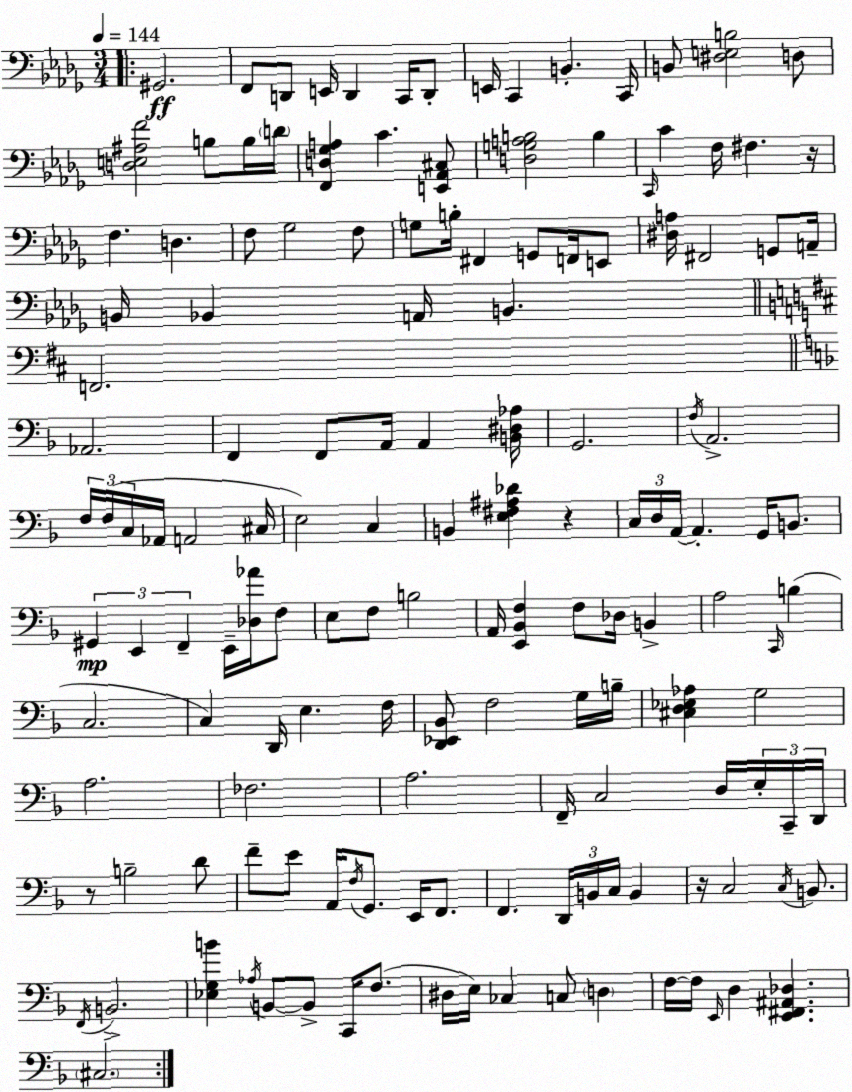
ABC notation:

X:1
T:
M:3/4
L:1/8
Q:1/4=144
K:Bbm clef=bass
|: !ff!^G,,6 | F,, =D,, =E,,/2 =D,,2 C,,/2 .=D,, | =E,,/2 C,,2 .=B,,3 C,,/2 | =B,, [^D,=E,=B,]4 =D, |
[=D,=E,^A,F]4 =B, =B,/2 =D/2 | [F,,=D,G,=A,]2 C3 [=E,,_A,,^C,] | [=D,=G,=A,=B,]4 =B,2 | {C,,/2} C2 F,/2 ^F,3 z/2 |
F,3 =D,3 | F, G,4 F, | =G, .=B,/2 ^F,,2 =G,, =F,,/2 =E,, | [^D,=A,]/2 ^F,,4 =G,, !tenuto!=A,,/2 |
=B,,/2 _B,,2 =A,,/2 =B,,3 ||
K:D clef=bass
=F,,6 ||
K:Dm clef=bass
_A,,6 | F,,2 F,, A,,/2 A,,2 [=B,,^D,_A,]/2 | G,,6 | {/F,/2} !accent!A,,6 |
(3F,/2 (F,/2 C,/2 _A,,/2 =A,,4 ^C,/2 | E,4) C,2 | =B,,2 [E,^F,^A,_D]2 z2 | (3C,/2 D,/2 A,,/2- .A,,3 G,,/2 =B,,3/2 |
(3!mp!^G,,2 E,,2 !tenuto!F,,2 !tenuto!E,,/2 [_D,_A]/2 F, | E, F, =B,4 | A,,/2 [E,,B,,F,]2 F, _D,/2 !accent!=B,,2 | A,4 {C,,/2} (=B,2 |
C,6 | C,2) D,,/2 E,3 F,/2 | [D,,_E,,B,,] F,4 G,/2 !tenuto!=B,/2 | [^C,D,_E,_A,]2 G,4 |
A,6 | _F,6 | A,6 | !tenuto!F,,/2 C,4 D,/2 (3.E,/2 !tenuto!C,,/2 D,,/2 |
z !tenuto!=B,4 D | !tenuto!F E A,,/2 {/F,/2} G,,3/2 E,,/2 F,,3/2 | F,,3 (3D,,/2 =B,,/2 C,/2 =B,,2 | z/2 C,4 {/C,/2} =B,,3/2 |
{/F,,/2} !accent!=B,,6 | [_E,G,=B]2 {/_A,/2} =B,,- !accent!=B,, C,,/2 (F,3/2 | ^D,/2 E,/2) _C,2 =C, =D,2 | F,/2- F,/2 {E,,/2} D,2 [E,,^F,,^A,,_D,]3 |
^C,6 :|